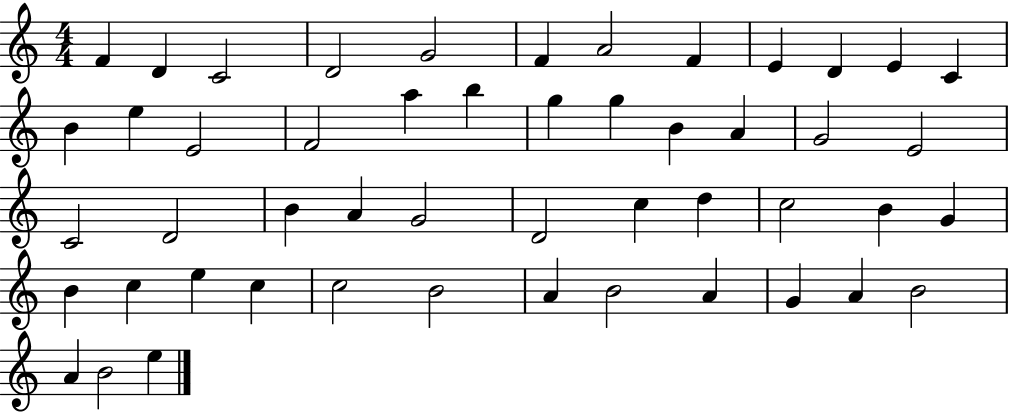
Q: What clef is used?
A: treble